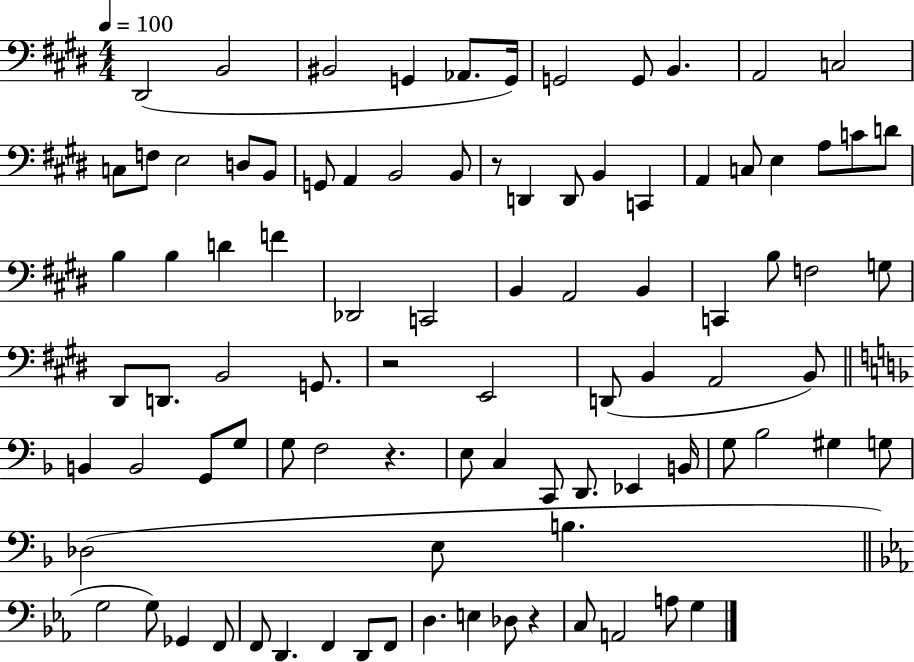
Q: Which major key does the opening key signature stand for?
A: E major